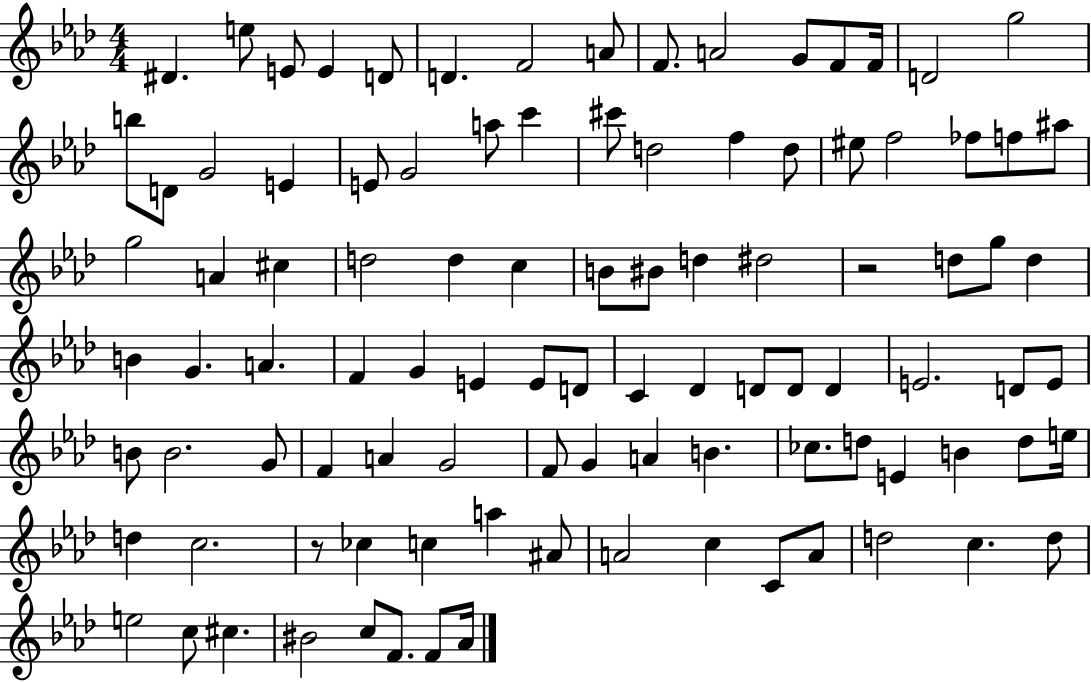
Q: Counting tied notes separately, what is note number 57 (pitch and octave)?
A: D4